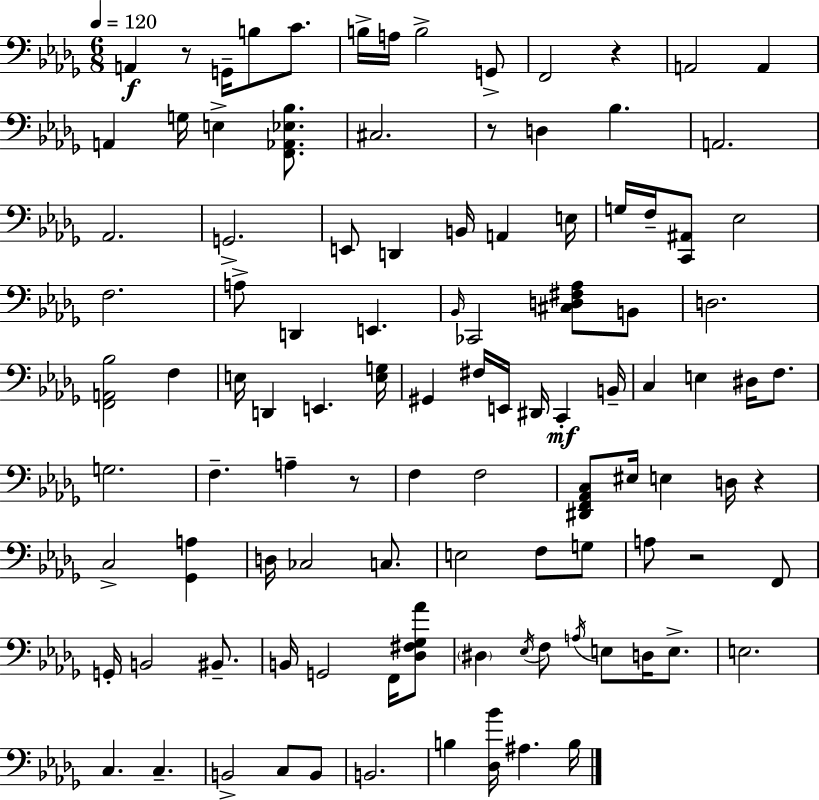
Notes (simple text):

A2/q R/e G2/s B3/e C4/e. B3/s A3/s B3/h G2/e F2/h R/q A2/h A2/q A2/q G3/s E3/q [F2,Ab2,Eb3,Bb3]/e. C#3/h. R/e D3/q Bb3/q. A2/h. Ab2/h. G2/h. E2/e D2/q B2/s A2/q E3/s G3/s F3/s [C2,A#2]/e Eb3/h F3/h. A3/e D2/q E2/q. {Bb2/s} Cb2/h [C#3,D3,F#3,Ab3]/e B2/e D3/h. [F2,A2,Bb3]/h F3/q E3/s D2/q E2/q. [E3,G3]/s G#2/q F#3/s E2/s D#2/s C2/q B2/s C3/q E3/q D#3/s F3/e. G3/h. F3/q. A3/q R/e F3/q F3/h [D#2,F2,Ab2,C3]/e E#3/s E3/q D3/s R/q C3/h [Gb2,A3]/q D3/s Cb3/h C3/e. E3/h F3/e G3/e A3/e R/h F2/e G2/s B2/h B#2/e. B2/s G2/h F2/s [Db3,F#3,Gb3,Ab4]/e D#3/q {Eb3/s} F3/e {A3/s} E3/e D3/s E3/e. E3/h. C3/q. C3/q. B2/h C3/e B2/e B2/h. B3/q [Db3,Bb4]/s A#3/q. B3/s